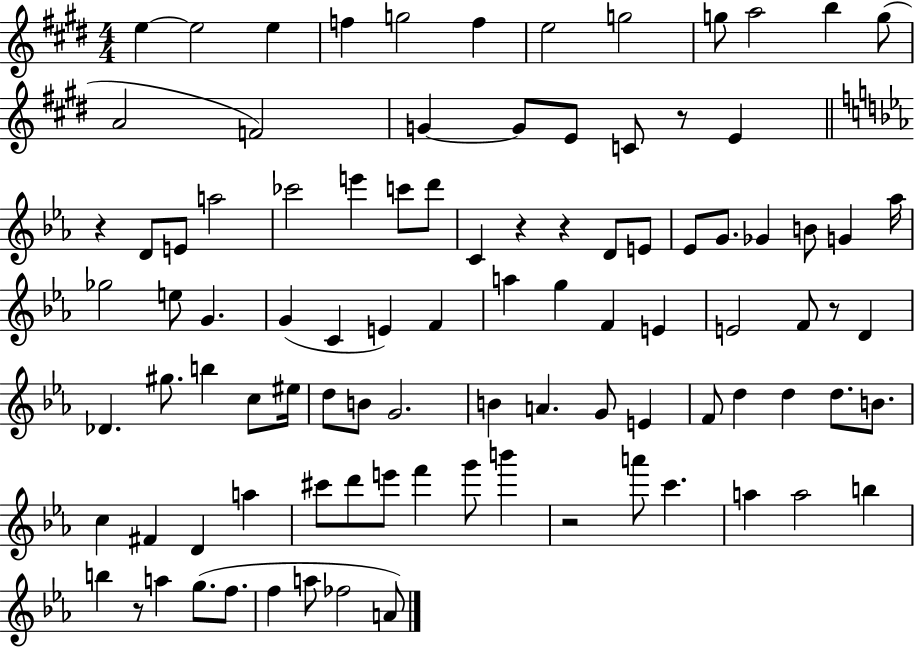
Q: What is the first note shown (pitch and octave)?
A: E5